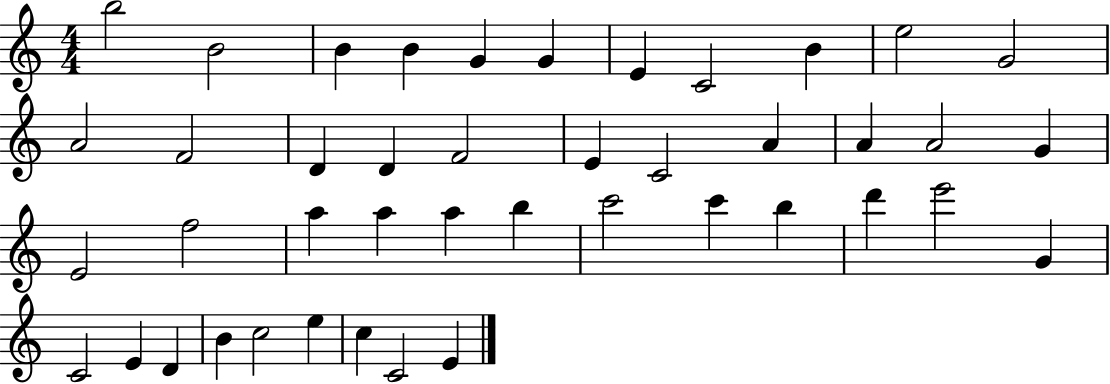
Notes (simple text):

B5/h B4/h B4/q B4/q G4/q G4/q E4/q C4/h B4/q E5/h G4/h A4/h F4/h D4/q D4/q F4/h E4/q C4/h A4/q A4/q A4/h G4/q E4/h F5/h A5/q A5/q A5/q B5/q C6/h C6/q B5/q D6/q E6/h G4/q C4/h E4/q D4/q B4/q C5/h E5/q C5/q C4/h E4/q